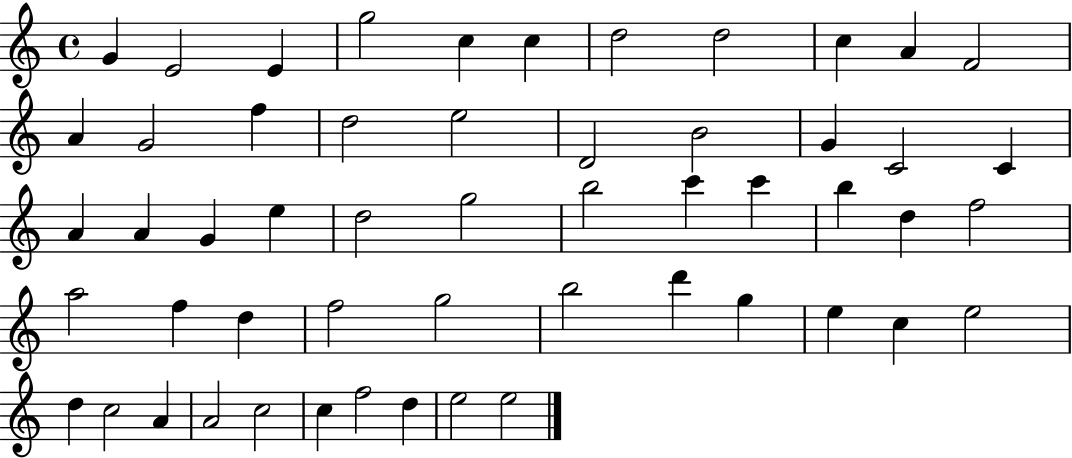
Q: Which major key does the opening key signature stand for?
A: C major